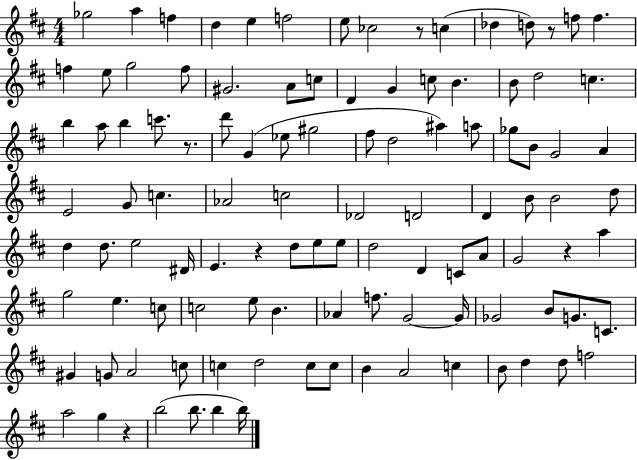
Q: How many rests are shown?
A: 6